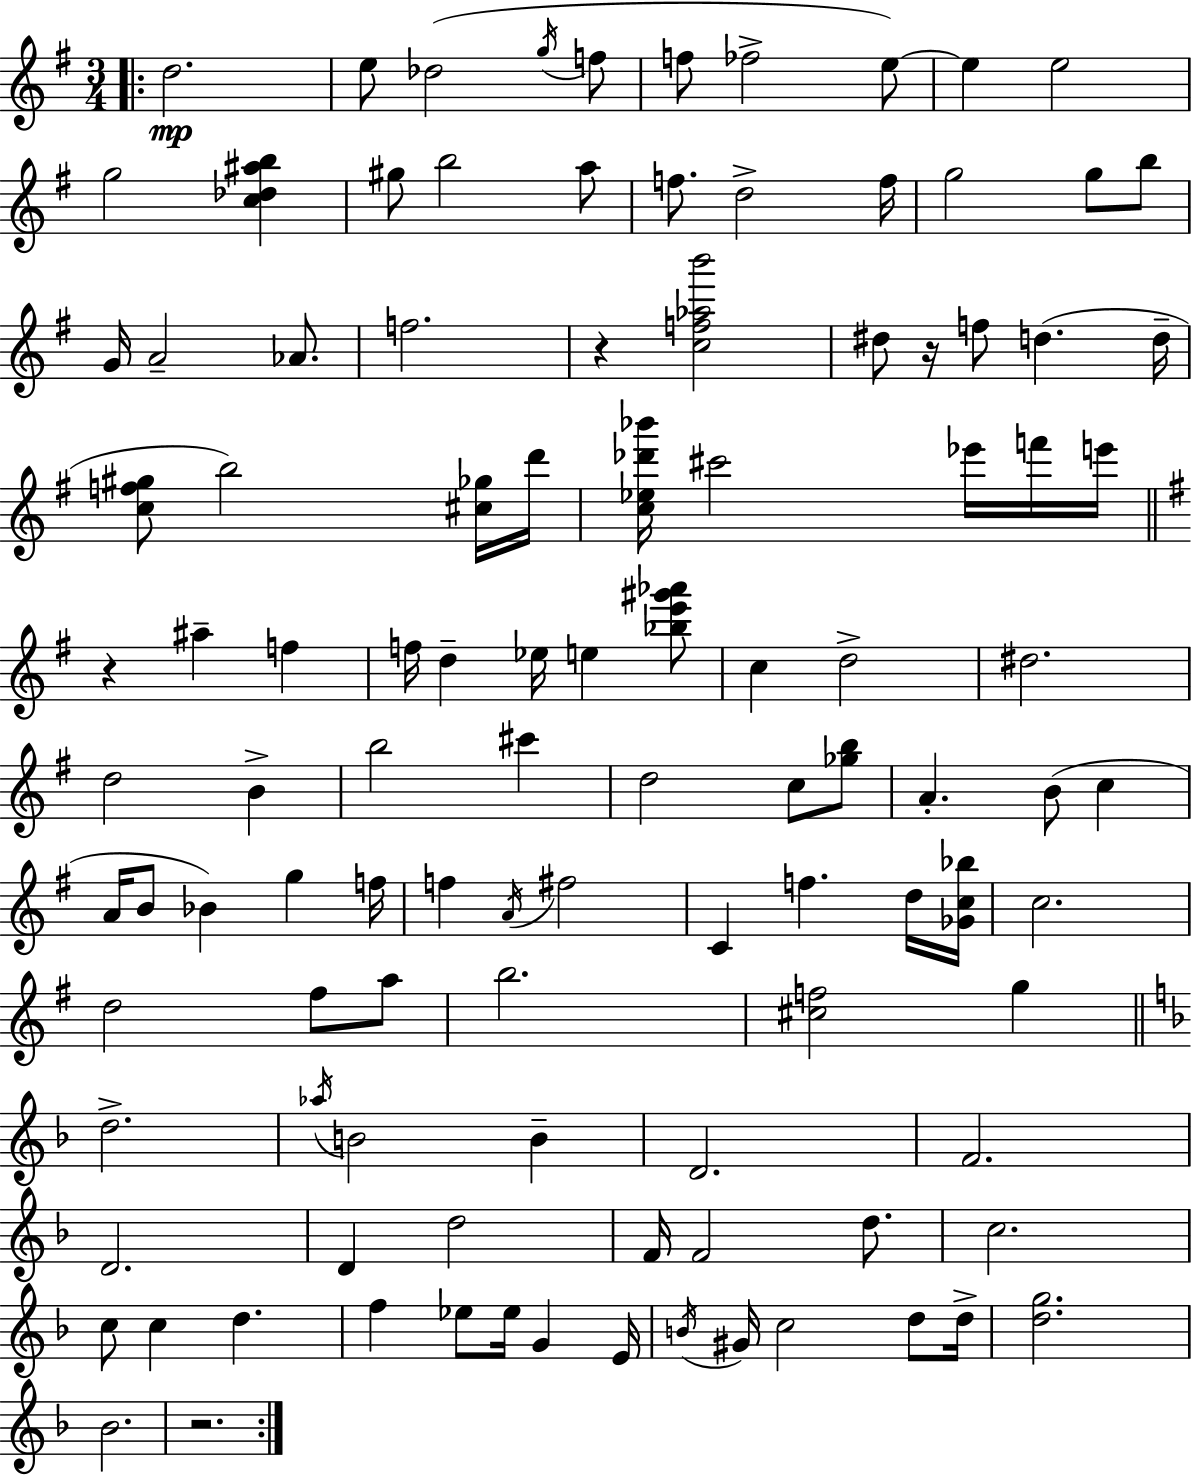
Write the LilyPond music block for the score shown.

{
  \clef treble
  \numericTimeSignature
  \time 3/4
  \key e \minor
  \repeat volta 2 { \bar ".|:" d''2.\mp | e''8 des''2( \acciaccatura { g''16 } f''8 | f''8 fes''2-> e''8~) | e''4 e''2 | \break g''2 <c'' des'' ais'' b''>4 | gis''8 b''2 a''8 | f''8. d''2-> f''16 | g''2 g''8 b''8 | \break g'16 a'2-- aes'8. | f''2. | r4 <c'' f'' aes'' b'''>2 | dis''8 r16 f''8 d''4.( d''16-- | \break <c'' f'' gis''>8 b''2) <cis'' ges''>16 d'''16 | <c'' ees'' des''' bes'''>16 cis'''2 ees'''16 f'''16 e'''16 | \bar "||" \break \key g \major r4 ais''4-- f''4 | f''16 d''4-- ees''16 e''4 <bes'' e''' gis''' aes'''>8 | c''4 d''2-> | dis''2. | \break d''2 b'4-> | b''2 cis'''4 | d''2 c''8 <ges'' b''>8 | a'4.-. b'8( c''4 | \break a'16 b'8 bes'4) g''4 f''16 | f''4 \acciaccatura { a'16 } fis''2 | c'4 f''4. d''16 <ges' c'' bes''>16 | c''2. | \break d''2 fis''8 a''8 | b''2. | <cis'' f''>2 g''4 | \bar "||" \break \key d \minor d''2.-> | \acciaccatura { aes''16 } b'2 b'4-- | d'2. | f'2. | \break d'2. | d'4 d''2 | f'16 f'2 d''8. | c''2. | \break c''8 c''4 d''4. | f''4 ees''8 ees''16 g'4 e'16 | \acciaccatura { b'16 } gis'16 c''2 d''8 d''16-> | <d'' g''>2. | \break bes'2. | r2. | }
}